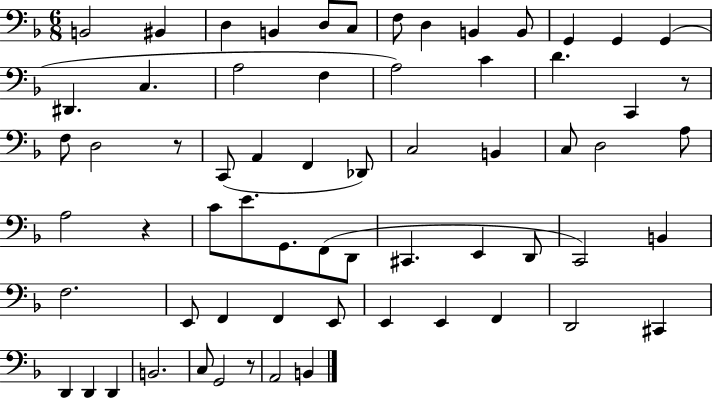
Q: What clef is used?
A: bass